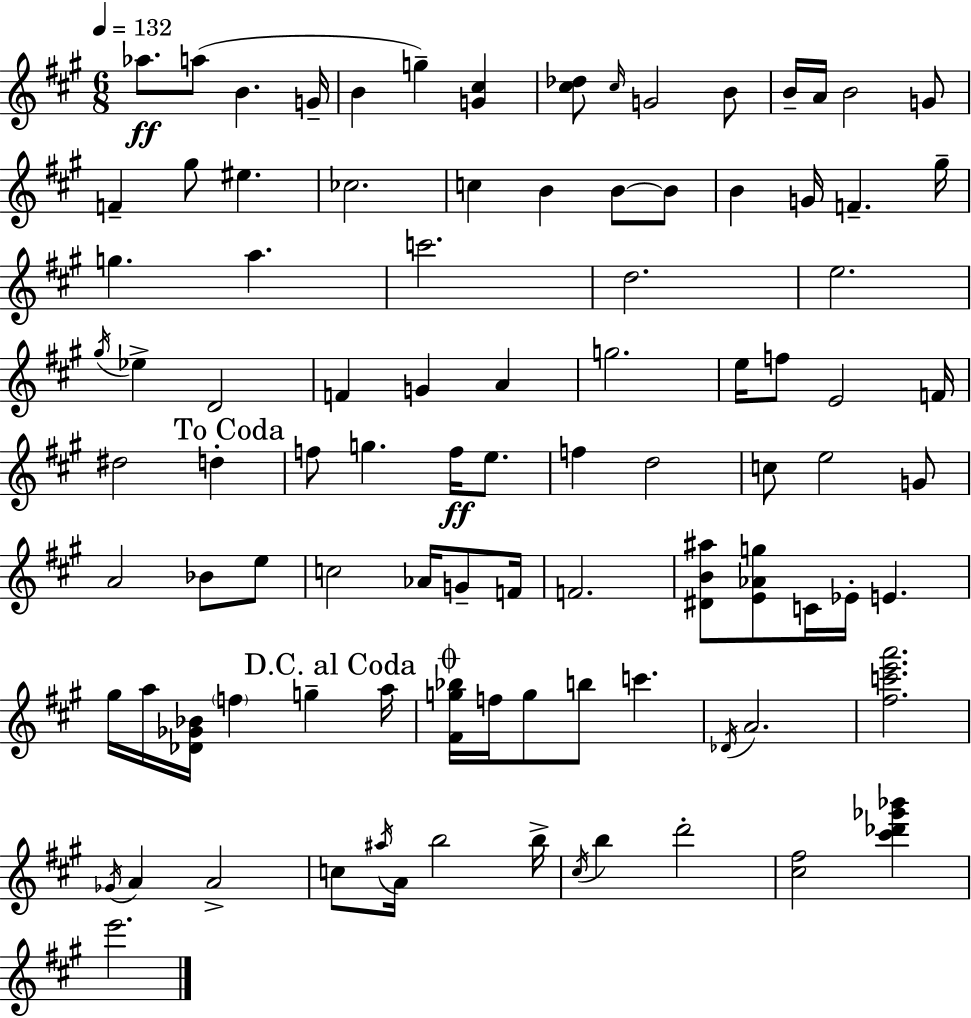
Ab5/e. A5/e B4/q. G4/s B4/q G5/q [G4,C#5]/q [C#5,Db5]/e {C#5/s} G4/h B4/e B4/s A4/s B4/h G4/e F4/q G#5/e E#5/q. Cb5/h. C5/q B4/q B4/e B4/e B4/q G4/s F4/q. G#5/s G5/q. A5/q. C6/h. D5/h. E5/h. {G#5/s} Eb5/q D4/h F4/q G4/q A4/q G5/h. E5/s F5/e E4/h F4/s D#5/h D5/q F5/e G5/q. F5/s E5/e. F5/q D5/h C5/e E5/h G4/e A4/h Bb4/e E5/e C5/h Ab4/s G4/e F4/s F4/h. [D#4,B4,A#5]/e [E4,Ab4,G5]/e C4/s Eb4/s E4/q. G#5/s A5/s [Db4,Gb4,Bb4]/s F5/q G5/q A5/s [F#4,G5,Bb5]/s F5/s G5/e B5/e C6/q. {Db4/s} A4/h. [F#5,C6,E6,A6]/h. {Gb4/s} A4/q A4/h C5/e {A#5/s} A4/s B5/h B5/s {C#5/s} B5/q D6/h [C#5,F#5]/h [C#6,Db6,Gb6,Bb6]/q E6/h.